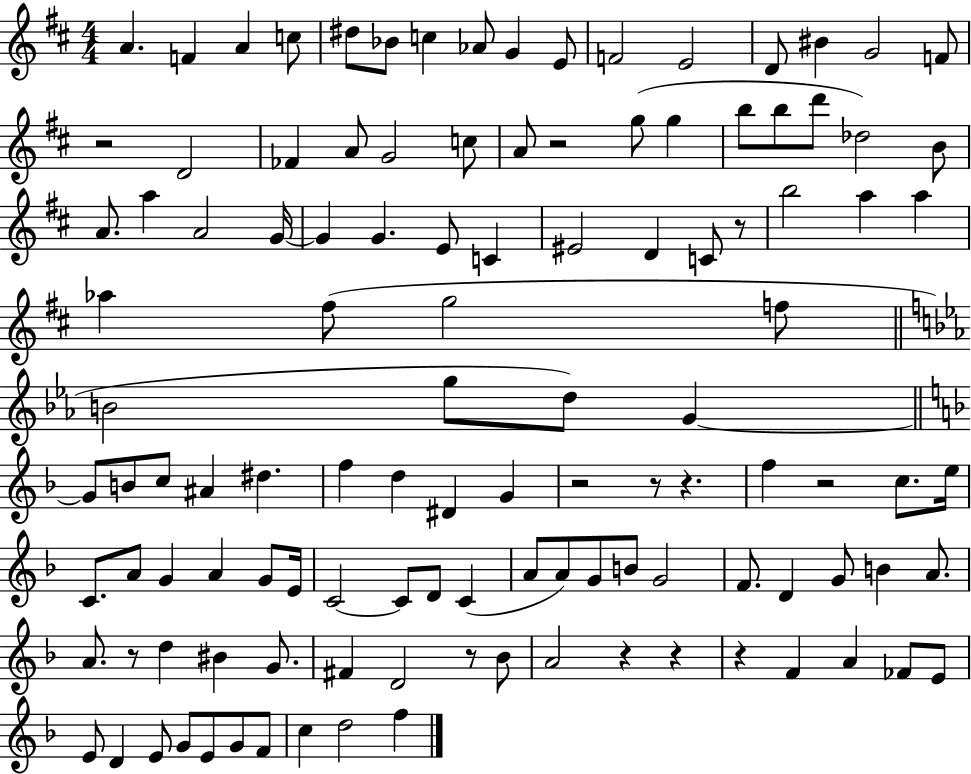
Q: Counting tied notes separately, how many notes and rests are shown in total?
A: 117